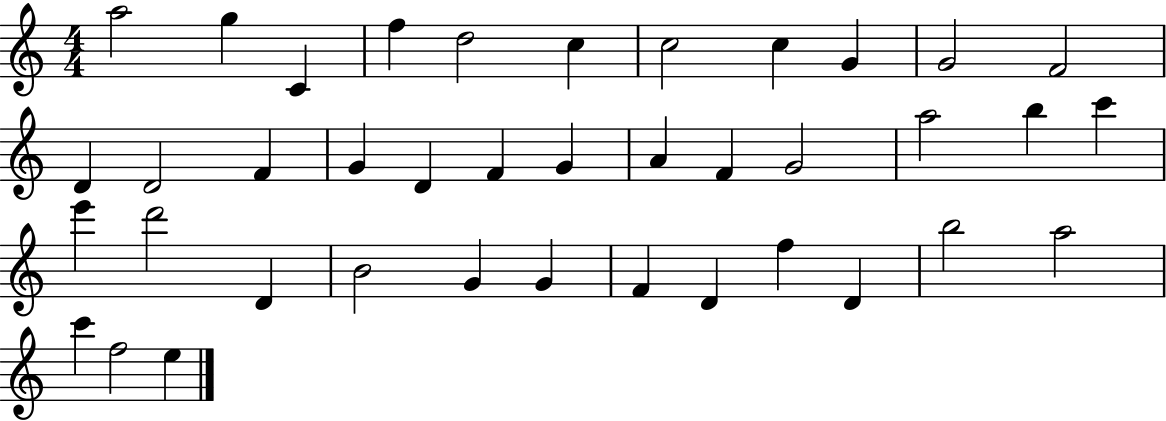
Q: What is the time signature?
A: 4/4